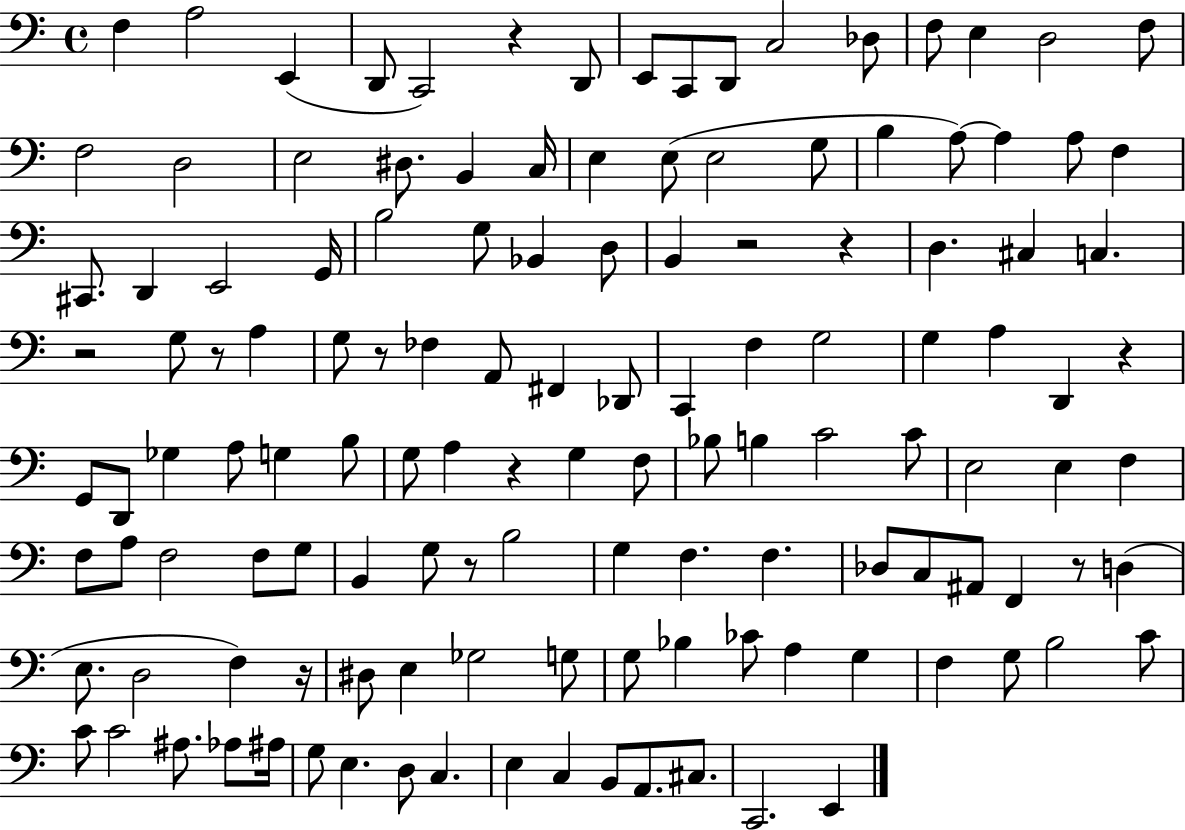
{
  \clef bass
  \time 4/4
  \defaultTimeSignature
  \key c \major
  f4 a2 e,4( | d,8 c,2) r4 d,8 | e,8 c,8 d,8 c2 des8 | f8 e4 d2 f8 | \break f2 d2 | e2 dis8. b,4 c16 | e4 e8( e2 g8 | b4 a8~) a4 a8 f4 | \break cis,8. d,4 e,2 g,16 | b2 g8 bes,4 d8 | b,4 r2 r4 | d4. cis4 c4. | \break r2 g8 r8 a4 | g8 r8 fes4 a,8 fis,4 des,8 | c,4 f4 g2 | g4 a4 d,4 r4 | \break g,8 d,8 ges4 a8 g4 b8 | g8 a4 r4 g4 f8 | bes8 b4 c'2 c'8 | e2 e4 f4 | \break f8 a8 f2 f8 g8 | b,4 g8 r8 b2 | g4 f4. f4. | des8 c8 ais,8 f,4 r8 d4( | \break e8. d2 f4) r16 | dis8 e4 ges2 g8 | g8 bes4 ces'8 a4 g4 | f4 g8 b2 c'8 | \break c'8 c'2 ais8. aes8 ais16 | g8 e4. d8 c4. | e4 c4 b,8 a,8. cis8. | c,2. e,4 | \break \bar "|."
}